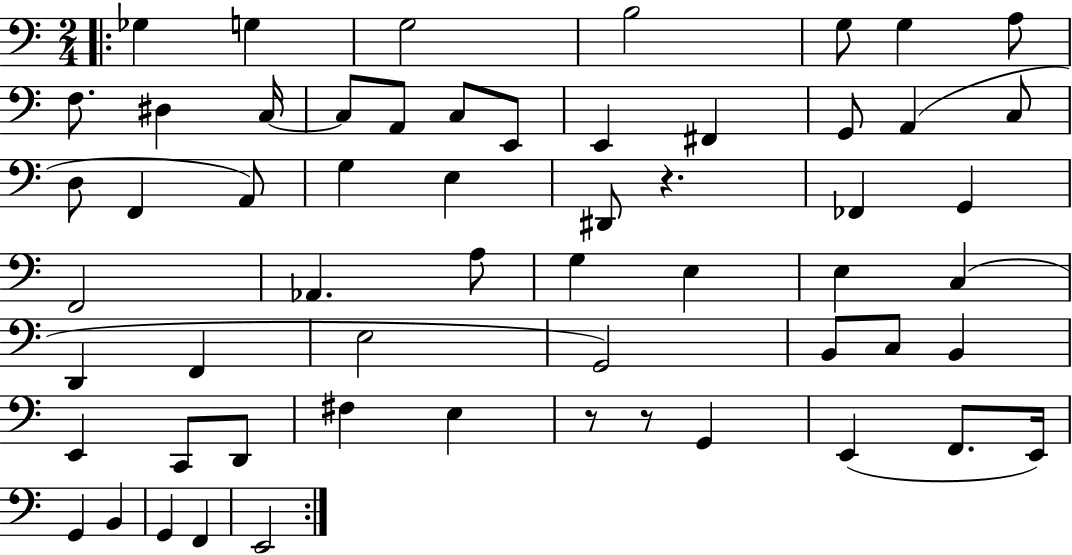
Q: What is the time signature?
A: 2/4